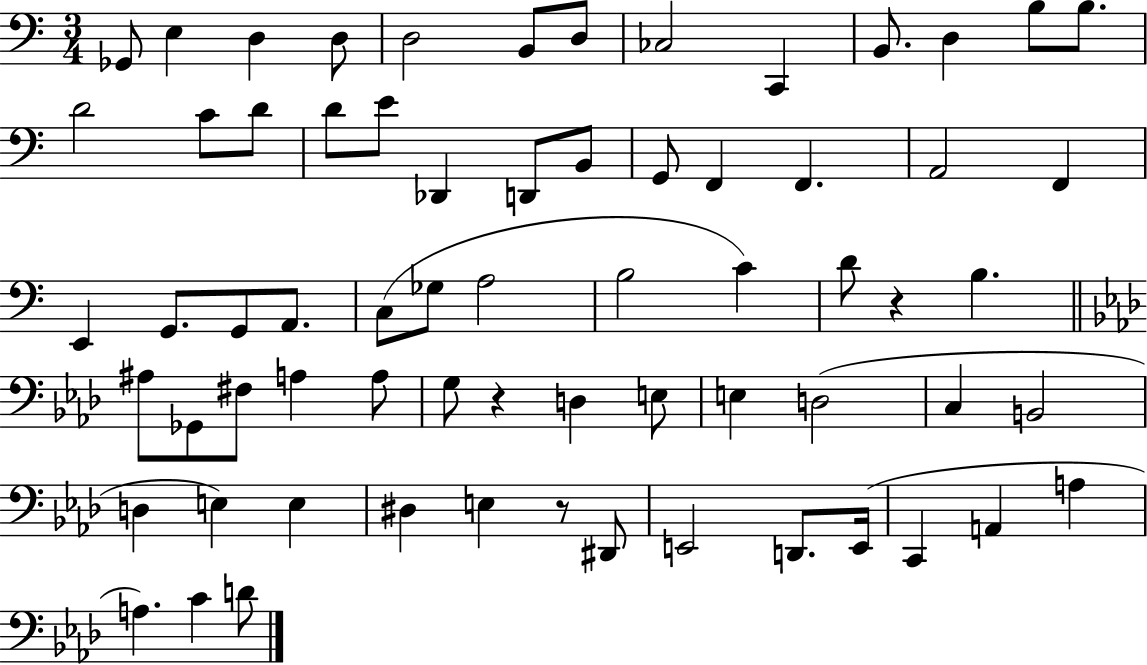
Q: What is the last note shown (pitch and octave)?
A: D4